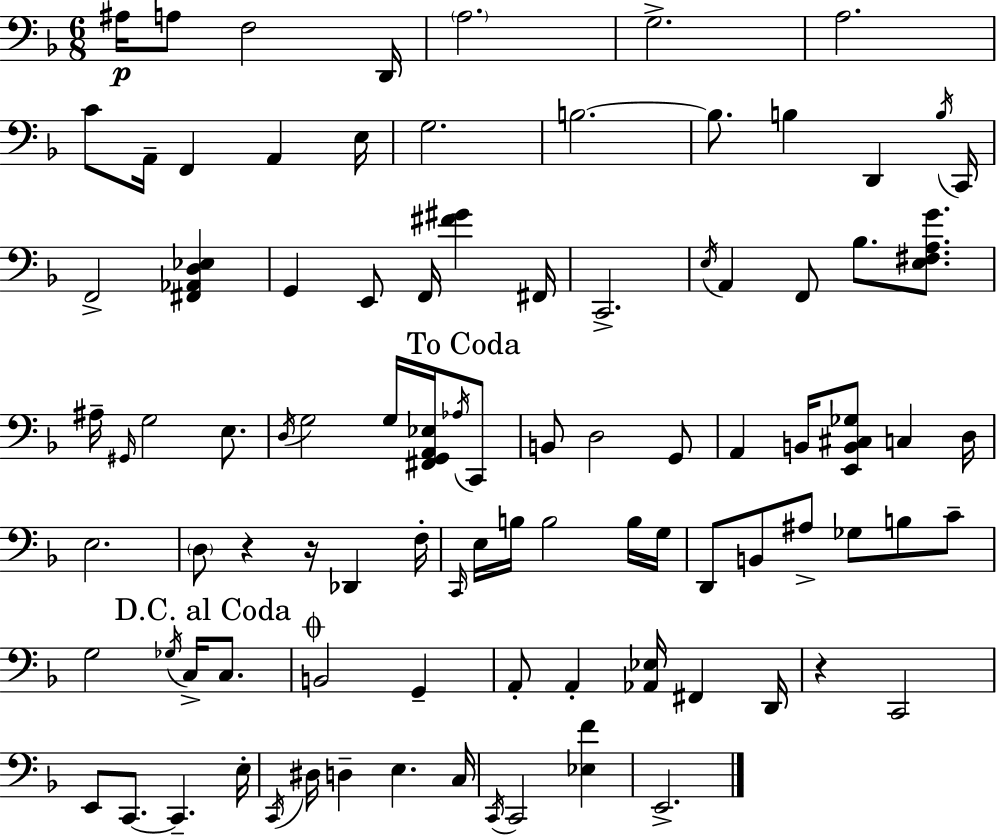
{
  \clef bass
  \numericTimeSignature
  \time 6/8
  \key d \minor
  ais16\p a8 f2 d,16 | \parenthesize a2. | g2.-> | a2. | \break c'8 a,16-- f,4 a,4 e16 | g2. | b2.~ | b8. b4 d,4 \acciaccatura { b16 } c,16 | \break f,2-> <fis, aes, d ees>4 | g,4 e,8 f,16 <fis' gis'>4 fis,16 | c,2.-> | \acciaccatura { e16 } a,4 f,8 bes8. <e fis a g'>8. | \break ais16-- \grace { gis,16 } g2 e8. | \acciaccatura { d16 } g2 g16 <fis, g, a, ees>16 \acciaccatura { aes16 } c,8 | \once \override Score.RehearsalMark.break-visibility = #begin-of-line-invisible \once \override Score.RehearsalMark.self-alignment-X = #RIGHT \mark "To Coda" b,8 d2 g,8 | a,4 b,16 <e, b, cis ges>8 c4 d16 | \break e2. | \parenthesize d8 r4 r16 des,4 f16-. | \grace { c,16 } e16 b16 b2 b16 g16 | d,8 b,8 ais8-> ges8 b8 c'8-- | \break g2 \acciaccatura { ges16 } c16-> c8. | \once \override Score.RehearsalMark.break-visibility = #begin-of-line-invisible \once \override Score.RehearsalMark.self-alignment-X = #RIGHT \mark "D.C. al Coda" <>^\markup { \musicglyph "scripts.coda" } b,2 g,4-- | a,8-. a,4-. <aes, ees>16 fis,4 d,16 | r4 c,2 | \break e,8 c,8.~ c,4.-- e16-. | \acciaccatura { c,16 } dis16 d4-- e4. c16 | \acciaccatura { c,16 } c,2 <ees f'>4 | e,2.-> | \break \bar "|."
}